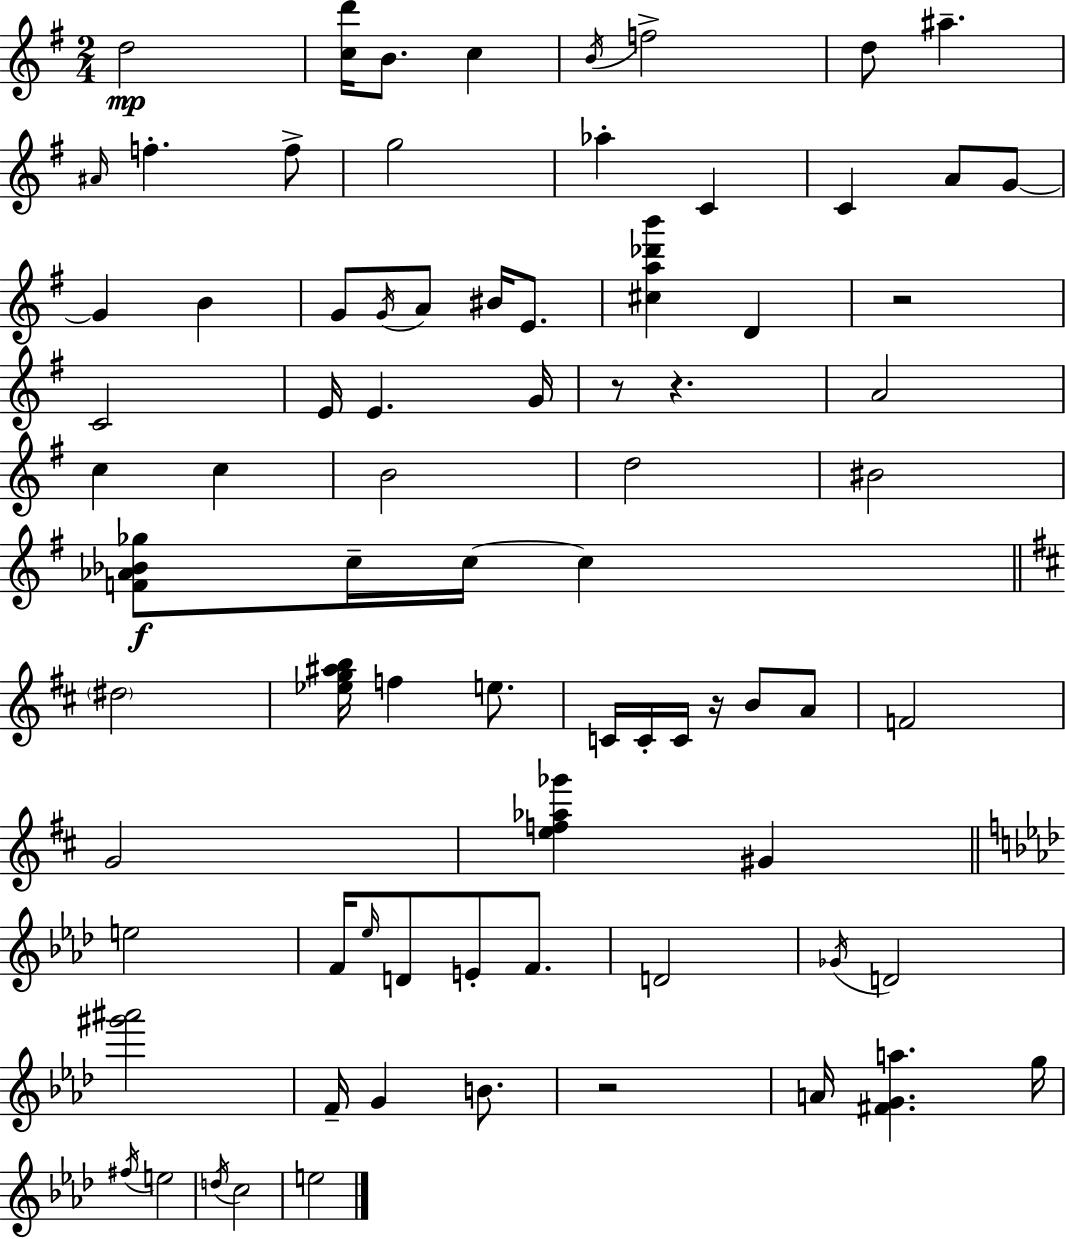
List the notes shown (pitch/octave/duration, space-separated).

D5/h [C5,D6]/s B4/e. C5/q {B4/s} F5/h D5/e A#5/q. {A#4/s} F5/q. F5/e G5/h Ab5/q C4/q C4/q A4/e G4/e G4/q B4/q G4/e {G4/s} A4/e B#4/s E4/e. [C#5,A5,Db6,B6]/q D4/q R/h C4/h E4/s E4/q. G4/s R/e R/q. A4/h C5/q C5/q B4/h D5/h B#4/h [F4,Ab4,Bb4,Gb5]/e C5/s C5/s C5/q D#5/h [Eb5,G5,A#5,B5]/s F5/q E5/e. C4/s C4/s C4/s R/s B4/e A4/e F4/h G4/h [E5,F5,Ab5,Gb6]/q G#4/q E5/h F4/s {Eb5/s} D4/e E4/e F4/e. D4/h {Gb4/s} D4/h [G#6,A#6]/h F4/s G4/q B4/e. R/h A4/s [F#4,G4,A5]/q. G5/s {F#5/s} E5/h {D5/s} C5/h E5/h